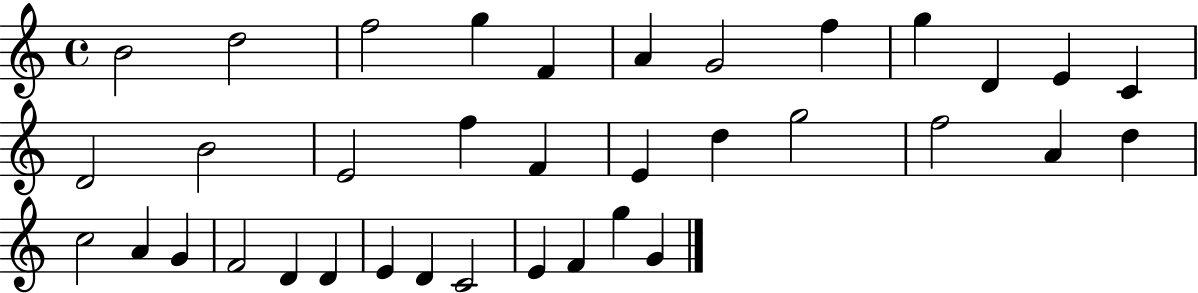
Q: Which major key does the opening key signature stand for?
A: C major